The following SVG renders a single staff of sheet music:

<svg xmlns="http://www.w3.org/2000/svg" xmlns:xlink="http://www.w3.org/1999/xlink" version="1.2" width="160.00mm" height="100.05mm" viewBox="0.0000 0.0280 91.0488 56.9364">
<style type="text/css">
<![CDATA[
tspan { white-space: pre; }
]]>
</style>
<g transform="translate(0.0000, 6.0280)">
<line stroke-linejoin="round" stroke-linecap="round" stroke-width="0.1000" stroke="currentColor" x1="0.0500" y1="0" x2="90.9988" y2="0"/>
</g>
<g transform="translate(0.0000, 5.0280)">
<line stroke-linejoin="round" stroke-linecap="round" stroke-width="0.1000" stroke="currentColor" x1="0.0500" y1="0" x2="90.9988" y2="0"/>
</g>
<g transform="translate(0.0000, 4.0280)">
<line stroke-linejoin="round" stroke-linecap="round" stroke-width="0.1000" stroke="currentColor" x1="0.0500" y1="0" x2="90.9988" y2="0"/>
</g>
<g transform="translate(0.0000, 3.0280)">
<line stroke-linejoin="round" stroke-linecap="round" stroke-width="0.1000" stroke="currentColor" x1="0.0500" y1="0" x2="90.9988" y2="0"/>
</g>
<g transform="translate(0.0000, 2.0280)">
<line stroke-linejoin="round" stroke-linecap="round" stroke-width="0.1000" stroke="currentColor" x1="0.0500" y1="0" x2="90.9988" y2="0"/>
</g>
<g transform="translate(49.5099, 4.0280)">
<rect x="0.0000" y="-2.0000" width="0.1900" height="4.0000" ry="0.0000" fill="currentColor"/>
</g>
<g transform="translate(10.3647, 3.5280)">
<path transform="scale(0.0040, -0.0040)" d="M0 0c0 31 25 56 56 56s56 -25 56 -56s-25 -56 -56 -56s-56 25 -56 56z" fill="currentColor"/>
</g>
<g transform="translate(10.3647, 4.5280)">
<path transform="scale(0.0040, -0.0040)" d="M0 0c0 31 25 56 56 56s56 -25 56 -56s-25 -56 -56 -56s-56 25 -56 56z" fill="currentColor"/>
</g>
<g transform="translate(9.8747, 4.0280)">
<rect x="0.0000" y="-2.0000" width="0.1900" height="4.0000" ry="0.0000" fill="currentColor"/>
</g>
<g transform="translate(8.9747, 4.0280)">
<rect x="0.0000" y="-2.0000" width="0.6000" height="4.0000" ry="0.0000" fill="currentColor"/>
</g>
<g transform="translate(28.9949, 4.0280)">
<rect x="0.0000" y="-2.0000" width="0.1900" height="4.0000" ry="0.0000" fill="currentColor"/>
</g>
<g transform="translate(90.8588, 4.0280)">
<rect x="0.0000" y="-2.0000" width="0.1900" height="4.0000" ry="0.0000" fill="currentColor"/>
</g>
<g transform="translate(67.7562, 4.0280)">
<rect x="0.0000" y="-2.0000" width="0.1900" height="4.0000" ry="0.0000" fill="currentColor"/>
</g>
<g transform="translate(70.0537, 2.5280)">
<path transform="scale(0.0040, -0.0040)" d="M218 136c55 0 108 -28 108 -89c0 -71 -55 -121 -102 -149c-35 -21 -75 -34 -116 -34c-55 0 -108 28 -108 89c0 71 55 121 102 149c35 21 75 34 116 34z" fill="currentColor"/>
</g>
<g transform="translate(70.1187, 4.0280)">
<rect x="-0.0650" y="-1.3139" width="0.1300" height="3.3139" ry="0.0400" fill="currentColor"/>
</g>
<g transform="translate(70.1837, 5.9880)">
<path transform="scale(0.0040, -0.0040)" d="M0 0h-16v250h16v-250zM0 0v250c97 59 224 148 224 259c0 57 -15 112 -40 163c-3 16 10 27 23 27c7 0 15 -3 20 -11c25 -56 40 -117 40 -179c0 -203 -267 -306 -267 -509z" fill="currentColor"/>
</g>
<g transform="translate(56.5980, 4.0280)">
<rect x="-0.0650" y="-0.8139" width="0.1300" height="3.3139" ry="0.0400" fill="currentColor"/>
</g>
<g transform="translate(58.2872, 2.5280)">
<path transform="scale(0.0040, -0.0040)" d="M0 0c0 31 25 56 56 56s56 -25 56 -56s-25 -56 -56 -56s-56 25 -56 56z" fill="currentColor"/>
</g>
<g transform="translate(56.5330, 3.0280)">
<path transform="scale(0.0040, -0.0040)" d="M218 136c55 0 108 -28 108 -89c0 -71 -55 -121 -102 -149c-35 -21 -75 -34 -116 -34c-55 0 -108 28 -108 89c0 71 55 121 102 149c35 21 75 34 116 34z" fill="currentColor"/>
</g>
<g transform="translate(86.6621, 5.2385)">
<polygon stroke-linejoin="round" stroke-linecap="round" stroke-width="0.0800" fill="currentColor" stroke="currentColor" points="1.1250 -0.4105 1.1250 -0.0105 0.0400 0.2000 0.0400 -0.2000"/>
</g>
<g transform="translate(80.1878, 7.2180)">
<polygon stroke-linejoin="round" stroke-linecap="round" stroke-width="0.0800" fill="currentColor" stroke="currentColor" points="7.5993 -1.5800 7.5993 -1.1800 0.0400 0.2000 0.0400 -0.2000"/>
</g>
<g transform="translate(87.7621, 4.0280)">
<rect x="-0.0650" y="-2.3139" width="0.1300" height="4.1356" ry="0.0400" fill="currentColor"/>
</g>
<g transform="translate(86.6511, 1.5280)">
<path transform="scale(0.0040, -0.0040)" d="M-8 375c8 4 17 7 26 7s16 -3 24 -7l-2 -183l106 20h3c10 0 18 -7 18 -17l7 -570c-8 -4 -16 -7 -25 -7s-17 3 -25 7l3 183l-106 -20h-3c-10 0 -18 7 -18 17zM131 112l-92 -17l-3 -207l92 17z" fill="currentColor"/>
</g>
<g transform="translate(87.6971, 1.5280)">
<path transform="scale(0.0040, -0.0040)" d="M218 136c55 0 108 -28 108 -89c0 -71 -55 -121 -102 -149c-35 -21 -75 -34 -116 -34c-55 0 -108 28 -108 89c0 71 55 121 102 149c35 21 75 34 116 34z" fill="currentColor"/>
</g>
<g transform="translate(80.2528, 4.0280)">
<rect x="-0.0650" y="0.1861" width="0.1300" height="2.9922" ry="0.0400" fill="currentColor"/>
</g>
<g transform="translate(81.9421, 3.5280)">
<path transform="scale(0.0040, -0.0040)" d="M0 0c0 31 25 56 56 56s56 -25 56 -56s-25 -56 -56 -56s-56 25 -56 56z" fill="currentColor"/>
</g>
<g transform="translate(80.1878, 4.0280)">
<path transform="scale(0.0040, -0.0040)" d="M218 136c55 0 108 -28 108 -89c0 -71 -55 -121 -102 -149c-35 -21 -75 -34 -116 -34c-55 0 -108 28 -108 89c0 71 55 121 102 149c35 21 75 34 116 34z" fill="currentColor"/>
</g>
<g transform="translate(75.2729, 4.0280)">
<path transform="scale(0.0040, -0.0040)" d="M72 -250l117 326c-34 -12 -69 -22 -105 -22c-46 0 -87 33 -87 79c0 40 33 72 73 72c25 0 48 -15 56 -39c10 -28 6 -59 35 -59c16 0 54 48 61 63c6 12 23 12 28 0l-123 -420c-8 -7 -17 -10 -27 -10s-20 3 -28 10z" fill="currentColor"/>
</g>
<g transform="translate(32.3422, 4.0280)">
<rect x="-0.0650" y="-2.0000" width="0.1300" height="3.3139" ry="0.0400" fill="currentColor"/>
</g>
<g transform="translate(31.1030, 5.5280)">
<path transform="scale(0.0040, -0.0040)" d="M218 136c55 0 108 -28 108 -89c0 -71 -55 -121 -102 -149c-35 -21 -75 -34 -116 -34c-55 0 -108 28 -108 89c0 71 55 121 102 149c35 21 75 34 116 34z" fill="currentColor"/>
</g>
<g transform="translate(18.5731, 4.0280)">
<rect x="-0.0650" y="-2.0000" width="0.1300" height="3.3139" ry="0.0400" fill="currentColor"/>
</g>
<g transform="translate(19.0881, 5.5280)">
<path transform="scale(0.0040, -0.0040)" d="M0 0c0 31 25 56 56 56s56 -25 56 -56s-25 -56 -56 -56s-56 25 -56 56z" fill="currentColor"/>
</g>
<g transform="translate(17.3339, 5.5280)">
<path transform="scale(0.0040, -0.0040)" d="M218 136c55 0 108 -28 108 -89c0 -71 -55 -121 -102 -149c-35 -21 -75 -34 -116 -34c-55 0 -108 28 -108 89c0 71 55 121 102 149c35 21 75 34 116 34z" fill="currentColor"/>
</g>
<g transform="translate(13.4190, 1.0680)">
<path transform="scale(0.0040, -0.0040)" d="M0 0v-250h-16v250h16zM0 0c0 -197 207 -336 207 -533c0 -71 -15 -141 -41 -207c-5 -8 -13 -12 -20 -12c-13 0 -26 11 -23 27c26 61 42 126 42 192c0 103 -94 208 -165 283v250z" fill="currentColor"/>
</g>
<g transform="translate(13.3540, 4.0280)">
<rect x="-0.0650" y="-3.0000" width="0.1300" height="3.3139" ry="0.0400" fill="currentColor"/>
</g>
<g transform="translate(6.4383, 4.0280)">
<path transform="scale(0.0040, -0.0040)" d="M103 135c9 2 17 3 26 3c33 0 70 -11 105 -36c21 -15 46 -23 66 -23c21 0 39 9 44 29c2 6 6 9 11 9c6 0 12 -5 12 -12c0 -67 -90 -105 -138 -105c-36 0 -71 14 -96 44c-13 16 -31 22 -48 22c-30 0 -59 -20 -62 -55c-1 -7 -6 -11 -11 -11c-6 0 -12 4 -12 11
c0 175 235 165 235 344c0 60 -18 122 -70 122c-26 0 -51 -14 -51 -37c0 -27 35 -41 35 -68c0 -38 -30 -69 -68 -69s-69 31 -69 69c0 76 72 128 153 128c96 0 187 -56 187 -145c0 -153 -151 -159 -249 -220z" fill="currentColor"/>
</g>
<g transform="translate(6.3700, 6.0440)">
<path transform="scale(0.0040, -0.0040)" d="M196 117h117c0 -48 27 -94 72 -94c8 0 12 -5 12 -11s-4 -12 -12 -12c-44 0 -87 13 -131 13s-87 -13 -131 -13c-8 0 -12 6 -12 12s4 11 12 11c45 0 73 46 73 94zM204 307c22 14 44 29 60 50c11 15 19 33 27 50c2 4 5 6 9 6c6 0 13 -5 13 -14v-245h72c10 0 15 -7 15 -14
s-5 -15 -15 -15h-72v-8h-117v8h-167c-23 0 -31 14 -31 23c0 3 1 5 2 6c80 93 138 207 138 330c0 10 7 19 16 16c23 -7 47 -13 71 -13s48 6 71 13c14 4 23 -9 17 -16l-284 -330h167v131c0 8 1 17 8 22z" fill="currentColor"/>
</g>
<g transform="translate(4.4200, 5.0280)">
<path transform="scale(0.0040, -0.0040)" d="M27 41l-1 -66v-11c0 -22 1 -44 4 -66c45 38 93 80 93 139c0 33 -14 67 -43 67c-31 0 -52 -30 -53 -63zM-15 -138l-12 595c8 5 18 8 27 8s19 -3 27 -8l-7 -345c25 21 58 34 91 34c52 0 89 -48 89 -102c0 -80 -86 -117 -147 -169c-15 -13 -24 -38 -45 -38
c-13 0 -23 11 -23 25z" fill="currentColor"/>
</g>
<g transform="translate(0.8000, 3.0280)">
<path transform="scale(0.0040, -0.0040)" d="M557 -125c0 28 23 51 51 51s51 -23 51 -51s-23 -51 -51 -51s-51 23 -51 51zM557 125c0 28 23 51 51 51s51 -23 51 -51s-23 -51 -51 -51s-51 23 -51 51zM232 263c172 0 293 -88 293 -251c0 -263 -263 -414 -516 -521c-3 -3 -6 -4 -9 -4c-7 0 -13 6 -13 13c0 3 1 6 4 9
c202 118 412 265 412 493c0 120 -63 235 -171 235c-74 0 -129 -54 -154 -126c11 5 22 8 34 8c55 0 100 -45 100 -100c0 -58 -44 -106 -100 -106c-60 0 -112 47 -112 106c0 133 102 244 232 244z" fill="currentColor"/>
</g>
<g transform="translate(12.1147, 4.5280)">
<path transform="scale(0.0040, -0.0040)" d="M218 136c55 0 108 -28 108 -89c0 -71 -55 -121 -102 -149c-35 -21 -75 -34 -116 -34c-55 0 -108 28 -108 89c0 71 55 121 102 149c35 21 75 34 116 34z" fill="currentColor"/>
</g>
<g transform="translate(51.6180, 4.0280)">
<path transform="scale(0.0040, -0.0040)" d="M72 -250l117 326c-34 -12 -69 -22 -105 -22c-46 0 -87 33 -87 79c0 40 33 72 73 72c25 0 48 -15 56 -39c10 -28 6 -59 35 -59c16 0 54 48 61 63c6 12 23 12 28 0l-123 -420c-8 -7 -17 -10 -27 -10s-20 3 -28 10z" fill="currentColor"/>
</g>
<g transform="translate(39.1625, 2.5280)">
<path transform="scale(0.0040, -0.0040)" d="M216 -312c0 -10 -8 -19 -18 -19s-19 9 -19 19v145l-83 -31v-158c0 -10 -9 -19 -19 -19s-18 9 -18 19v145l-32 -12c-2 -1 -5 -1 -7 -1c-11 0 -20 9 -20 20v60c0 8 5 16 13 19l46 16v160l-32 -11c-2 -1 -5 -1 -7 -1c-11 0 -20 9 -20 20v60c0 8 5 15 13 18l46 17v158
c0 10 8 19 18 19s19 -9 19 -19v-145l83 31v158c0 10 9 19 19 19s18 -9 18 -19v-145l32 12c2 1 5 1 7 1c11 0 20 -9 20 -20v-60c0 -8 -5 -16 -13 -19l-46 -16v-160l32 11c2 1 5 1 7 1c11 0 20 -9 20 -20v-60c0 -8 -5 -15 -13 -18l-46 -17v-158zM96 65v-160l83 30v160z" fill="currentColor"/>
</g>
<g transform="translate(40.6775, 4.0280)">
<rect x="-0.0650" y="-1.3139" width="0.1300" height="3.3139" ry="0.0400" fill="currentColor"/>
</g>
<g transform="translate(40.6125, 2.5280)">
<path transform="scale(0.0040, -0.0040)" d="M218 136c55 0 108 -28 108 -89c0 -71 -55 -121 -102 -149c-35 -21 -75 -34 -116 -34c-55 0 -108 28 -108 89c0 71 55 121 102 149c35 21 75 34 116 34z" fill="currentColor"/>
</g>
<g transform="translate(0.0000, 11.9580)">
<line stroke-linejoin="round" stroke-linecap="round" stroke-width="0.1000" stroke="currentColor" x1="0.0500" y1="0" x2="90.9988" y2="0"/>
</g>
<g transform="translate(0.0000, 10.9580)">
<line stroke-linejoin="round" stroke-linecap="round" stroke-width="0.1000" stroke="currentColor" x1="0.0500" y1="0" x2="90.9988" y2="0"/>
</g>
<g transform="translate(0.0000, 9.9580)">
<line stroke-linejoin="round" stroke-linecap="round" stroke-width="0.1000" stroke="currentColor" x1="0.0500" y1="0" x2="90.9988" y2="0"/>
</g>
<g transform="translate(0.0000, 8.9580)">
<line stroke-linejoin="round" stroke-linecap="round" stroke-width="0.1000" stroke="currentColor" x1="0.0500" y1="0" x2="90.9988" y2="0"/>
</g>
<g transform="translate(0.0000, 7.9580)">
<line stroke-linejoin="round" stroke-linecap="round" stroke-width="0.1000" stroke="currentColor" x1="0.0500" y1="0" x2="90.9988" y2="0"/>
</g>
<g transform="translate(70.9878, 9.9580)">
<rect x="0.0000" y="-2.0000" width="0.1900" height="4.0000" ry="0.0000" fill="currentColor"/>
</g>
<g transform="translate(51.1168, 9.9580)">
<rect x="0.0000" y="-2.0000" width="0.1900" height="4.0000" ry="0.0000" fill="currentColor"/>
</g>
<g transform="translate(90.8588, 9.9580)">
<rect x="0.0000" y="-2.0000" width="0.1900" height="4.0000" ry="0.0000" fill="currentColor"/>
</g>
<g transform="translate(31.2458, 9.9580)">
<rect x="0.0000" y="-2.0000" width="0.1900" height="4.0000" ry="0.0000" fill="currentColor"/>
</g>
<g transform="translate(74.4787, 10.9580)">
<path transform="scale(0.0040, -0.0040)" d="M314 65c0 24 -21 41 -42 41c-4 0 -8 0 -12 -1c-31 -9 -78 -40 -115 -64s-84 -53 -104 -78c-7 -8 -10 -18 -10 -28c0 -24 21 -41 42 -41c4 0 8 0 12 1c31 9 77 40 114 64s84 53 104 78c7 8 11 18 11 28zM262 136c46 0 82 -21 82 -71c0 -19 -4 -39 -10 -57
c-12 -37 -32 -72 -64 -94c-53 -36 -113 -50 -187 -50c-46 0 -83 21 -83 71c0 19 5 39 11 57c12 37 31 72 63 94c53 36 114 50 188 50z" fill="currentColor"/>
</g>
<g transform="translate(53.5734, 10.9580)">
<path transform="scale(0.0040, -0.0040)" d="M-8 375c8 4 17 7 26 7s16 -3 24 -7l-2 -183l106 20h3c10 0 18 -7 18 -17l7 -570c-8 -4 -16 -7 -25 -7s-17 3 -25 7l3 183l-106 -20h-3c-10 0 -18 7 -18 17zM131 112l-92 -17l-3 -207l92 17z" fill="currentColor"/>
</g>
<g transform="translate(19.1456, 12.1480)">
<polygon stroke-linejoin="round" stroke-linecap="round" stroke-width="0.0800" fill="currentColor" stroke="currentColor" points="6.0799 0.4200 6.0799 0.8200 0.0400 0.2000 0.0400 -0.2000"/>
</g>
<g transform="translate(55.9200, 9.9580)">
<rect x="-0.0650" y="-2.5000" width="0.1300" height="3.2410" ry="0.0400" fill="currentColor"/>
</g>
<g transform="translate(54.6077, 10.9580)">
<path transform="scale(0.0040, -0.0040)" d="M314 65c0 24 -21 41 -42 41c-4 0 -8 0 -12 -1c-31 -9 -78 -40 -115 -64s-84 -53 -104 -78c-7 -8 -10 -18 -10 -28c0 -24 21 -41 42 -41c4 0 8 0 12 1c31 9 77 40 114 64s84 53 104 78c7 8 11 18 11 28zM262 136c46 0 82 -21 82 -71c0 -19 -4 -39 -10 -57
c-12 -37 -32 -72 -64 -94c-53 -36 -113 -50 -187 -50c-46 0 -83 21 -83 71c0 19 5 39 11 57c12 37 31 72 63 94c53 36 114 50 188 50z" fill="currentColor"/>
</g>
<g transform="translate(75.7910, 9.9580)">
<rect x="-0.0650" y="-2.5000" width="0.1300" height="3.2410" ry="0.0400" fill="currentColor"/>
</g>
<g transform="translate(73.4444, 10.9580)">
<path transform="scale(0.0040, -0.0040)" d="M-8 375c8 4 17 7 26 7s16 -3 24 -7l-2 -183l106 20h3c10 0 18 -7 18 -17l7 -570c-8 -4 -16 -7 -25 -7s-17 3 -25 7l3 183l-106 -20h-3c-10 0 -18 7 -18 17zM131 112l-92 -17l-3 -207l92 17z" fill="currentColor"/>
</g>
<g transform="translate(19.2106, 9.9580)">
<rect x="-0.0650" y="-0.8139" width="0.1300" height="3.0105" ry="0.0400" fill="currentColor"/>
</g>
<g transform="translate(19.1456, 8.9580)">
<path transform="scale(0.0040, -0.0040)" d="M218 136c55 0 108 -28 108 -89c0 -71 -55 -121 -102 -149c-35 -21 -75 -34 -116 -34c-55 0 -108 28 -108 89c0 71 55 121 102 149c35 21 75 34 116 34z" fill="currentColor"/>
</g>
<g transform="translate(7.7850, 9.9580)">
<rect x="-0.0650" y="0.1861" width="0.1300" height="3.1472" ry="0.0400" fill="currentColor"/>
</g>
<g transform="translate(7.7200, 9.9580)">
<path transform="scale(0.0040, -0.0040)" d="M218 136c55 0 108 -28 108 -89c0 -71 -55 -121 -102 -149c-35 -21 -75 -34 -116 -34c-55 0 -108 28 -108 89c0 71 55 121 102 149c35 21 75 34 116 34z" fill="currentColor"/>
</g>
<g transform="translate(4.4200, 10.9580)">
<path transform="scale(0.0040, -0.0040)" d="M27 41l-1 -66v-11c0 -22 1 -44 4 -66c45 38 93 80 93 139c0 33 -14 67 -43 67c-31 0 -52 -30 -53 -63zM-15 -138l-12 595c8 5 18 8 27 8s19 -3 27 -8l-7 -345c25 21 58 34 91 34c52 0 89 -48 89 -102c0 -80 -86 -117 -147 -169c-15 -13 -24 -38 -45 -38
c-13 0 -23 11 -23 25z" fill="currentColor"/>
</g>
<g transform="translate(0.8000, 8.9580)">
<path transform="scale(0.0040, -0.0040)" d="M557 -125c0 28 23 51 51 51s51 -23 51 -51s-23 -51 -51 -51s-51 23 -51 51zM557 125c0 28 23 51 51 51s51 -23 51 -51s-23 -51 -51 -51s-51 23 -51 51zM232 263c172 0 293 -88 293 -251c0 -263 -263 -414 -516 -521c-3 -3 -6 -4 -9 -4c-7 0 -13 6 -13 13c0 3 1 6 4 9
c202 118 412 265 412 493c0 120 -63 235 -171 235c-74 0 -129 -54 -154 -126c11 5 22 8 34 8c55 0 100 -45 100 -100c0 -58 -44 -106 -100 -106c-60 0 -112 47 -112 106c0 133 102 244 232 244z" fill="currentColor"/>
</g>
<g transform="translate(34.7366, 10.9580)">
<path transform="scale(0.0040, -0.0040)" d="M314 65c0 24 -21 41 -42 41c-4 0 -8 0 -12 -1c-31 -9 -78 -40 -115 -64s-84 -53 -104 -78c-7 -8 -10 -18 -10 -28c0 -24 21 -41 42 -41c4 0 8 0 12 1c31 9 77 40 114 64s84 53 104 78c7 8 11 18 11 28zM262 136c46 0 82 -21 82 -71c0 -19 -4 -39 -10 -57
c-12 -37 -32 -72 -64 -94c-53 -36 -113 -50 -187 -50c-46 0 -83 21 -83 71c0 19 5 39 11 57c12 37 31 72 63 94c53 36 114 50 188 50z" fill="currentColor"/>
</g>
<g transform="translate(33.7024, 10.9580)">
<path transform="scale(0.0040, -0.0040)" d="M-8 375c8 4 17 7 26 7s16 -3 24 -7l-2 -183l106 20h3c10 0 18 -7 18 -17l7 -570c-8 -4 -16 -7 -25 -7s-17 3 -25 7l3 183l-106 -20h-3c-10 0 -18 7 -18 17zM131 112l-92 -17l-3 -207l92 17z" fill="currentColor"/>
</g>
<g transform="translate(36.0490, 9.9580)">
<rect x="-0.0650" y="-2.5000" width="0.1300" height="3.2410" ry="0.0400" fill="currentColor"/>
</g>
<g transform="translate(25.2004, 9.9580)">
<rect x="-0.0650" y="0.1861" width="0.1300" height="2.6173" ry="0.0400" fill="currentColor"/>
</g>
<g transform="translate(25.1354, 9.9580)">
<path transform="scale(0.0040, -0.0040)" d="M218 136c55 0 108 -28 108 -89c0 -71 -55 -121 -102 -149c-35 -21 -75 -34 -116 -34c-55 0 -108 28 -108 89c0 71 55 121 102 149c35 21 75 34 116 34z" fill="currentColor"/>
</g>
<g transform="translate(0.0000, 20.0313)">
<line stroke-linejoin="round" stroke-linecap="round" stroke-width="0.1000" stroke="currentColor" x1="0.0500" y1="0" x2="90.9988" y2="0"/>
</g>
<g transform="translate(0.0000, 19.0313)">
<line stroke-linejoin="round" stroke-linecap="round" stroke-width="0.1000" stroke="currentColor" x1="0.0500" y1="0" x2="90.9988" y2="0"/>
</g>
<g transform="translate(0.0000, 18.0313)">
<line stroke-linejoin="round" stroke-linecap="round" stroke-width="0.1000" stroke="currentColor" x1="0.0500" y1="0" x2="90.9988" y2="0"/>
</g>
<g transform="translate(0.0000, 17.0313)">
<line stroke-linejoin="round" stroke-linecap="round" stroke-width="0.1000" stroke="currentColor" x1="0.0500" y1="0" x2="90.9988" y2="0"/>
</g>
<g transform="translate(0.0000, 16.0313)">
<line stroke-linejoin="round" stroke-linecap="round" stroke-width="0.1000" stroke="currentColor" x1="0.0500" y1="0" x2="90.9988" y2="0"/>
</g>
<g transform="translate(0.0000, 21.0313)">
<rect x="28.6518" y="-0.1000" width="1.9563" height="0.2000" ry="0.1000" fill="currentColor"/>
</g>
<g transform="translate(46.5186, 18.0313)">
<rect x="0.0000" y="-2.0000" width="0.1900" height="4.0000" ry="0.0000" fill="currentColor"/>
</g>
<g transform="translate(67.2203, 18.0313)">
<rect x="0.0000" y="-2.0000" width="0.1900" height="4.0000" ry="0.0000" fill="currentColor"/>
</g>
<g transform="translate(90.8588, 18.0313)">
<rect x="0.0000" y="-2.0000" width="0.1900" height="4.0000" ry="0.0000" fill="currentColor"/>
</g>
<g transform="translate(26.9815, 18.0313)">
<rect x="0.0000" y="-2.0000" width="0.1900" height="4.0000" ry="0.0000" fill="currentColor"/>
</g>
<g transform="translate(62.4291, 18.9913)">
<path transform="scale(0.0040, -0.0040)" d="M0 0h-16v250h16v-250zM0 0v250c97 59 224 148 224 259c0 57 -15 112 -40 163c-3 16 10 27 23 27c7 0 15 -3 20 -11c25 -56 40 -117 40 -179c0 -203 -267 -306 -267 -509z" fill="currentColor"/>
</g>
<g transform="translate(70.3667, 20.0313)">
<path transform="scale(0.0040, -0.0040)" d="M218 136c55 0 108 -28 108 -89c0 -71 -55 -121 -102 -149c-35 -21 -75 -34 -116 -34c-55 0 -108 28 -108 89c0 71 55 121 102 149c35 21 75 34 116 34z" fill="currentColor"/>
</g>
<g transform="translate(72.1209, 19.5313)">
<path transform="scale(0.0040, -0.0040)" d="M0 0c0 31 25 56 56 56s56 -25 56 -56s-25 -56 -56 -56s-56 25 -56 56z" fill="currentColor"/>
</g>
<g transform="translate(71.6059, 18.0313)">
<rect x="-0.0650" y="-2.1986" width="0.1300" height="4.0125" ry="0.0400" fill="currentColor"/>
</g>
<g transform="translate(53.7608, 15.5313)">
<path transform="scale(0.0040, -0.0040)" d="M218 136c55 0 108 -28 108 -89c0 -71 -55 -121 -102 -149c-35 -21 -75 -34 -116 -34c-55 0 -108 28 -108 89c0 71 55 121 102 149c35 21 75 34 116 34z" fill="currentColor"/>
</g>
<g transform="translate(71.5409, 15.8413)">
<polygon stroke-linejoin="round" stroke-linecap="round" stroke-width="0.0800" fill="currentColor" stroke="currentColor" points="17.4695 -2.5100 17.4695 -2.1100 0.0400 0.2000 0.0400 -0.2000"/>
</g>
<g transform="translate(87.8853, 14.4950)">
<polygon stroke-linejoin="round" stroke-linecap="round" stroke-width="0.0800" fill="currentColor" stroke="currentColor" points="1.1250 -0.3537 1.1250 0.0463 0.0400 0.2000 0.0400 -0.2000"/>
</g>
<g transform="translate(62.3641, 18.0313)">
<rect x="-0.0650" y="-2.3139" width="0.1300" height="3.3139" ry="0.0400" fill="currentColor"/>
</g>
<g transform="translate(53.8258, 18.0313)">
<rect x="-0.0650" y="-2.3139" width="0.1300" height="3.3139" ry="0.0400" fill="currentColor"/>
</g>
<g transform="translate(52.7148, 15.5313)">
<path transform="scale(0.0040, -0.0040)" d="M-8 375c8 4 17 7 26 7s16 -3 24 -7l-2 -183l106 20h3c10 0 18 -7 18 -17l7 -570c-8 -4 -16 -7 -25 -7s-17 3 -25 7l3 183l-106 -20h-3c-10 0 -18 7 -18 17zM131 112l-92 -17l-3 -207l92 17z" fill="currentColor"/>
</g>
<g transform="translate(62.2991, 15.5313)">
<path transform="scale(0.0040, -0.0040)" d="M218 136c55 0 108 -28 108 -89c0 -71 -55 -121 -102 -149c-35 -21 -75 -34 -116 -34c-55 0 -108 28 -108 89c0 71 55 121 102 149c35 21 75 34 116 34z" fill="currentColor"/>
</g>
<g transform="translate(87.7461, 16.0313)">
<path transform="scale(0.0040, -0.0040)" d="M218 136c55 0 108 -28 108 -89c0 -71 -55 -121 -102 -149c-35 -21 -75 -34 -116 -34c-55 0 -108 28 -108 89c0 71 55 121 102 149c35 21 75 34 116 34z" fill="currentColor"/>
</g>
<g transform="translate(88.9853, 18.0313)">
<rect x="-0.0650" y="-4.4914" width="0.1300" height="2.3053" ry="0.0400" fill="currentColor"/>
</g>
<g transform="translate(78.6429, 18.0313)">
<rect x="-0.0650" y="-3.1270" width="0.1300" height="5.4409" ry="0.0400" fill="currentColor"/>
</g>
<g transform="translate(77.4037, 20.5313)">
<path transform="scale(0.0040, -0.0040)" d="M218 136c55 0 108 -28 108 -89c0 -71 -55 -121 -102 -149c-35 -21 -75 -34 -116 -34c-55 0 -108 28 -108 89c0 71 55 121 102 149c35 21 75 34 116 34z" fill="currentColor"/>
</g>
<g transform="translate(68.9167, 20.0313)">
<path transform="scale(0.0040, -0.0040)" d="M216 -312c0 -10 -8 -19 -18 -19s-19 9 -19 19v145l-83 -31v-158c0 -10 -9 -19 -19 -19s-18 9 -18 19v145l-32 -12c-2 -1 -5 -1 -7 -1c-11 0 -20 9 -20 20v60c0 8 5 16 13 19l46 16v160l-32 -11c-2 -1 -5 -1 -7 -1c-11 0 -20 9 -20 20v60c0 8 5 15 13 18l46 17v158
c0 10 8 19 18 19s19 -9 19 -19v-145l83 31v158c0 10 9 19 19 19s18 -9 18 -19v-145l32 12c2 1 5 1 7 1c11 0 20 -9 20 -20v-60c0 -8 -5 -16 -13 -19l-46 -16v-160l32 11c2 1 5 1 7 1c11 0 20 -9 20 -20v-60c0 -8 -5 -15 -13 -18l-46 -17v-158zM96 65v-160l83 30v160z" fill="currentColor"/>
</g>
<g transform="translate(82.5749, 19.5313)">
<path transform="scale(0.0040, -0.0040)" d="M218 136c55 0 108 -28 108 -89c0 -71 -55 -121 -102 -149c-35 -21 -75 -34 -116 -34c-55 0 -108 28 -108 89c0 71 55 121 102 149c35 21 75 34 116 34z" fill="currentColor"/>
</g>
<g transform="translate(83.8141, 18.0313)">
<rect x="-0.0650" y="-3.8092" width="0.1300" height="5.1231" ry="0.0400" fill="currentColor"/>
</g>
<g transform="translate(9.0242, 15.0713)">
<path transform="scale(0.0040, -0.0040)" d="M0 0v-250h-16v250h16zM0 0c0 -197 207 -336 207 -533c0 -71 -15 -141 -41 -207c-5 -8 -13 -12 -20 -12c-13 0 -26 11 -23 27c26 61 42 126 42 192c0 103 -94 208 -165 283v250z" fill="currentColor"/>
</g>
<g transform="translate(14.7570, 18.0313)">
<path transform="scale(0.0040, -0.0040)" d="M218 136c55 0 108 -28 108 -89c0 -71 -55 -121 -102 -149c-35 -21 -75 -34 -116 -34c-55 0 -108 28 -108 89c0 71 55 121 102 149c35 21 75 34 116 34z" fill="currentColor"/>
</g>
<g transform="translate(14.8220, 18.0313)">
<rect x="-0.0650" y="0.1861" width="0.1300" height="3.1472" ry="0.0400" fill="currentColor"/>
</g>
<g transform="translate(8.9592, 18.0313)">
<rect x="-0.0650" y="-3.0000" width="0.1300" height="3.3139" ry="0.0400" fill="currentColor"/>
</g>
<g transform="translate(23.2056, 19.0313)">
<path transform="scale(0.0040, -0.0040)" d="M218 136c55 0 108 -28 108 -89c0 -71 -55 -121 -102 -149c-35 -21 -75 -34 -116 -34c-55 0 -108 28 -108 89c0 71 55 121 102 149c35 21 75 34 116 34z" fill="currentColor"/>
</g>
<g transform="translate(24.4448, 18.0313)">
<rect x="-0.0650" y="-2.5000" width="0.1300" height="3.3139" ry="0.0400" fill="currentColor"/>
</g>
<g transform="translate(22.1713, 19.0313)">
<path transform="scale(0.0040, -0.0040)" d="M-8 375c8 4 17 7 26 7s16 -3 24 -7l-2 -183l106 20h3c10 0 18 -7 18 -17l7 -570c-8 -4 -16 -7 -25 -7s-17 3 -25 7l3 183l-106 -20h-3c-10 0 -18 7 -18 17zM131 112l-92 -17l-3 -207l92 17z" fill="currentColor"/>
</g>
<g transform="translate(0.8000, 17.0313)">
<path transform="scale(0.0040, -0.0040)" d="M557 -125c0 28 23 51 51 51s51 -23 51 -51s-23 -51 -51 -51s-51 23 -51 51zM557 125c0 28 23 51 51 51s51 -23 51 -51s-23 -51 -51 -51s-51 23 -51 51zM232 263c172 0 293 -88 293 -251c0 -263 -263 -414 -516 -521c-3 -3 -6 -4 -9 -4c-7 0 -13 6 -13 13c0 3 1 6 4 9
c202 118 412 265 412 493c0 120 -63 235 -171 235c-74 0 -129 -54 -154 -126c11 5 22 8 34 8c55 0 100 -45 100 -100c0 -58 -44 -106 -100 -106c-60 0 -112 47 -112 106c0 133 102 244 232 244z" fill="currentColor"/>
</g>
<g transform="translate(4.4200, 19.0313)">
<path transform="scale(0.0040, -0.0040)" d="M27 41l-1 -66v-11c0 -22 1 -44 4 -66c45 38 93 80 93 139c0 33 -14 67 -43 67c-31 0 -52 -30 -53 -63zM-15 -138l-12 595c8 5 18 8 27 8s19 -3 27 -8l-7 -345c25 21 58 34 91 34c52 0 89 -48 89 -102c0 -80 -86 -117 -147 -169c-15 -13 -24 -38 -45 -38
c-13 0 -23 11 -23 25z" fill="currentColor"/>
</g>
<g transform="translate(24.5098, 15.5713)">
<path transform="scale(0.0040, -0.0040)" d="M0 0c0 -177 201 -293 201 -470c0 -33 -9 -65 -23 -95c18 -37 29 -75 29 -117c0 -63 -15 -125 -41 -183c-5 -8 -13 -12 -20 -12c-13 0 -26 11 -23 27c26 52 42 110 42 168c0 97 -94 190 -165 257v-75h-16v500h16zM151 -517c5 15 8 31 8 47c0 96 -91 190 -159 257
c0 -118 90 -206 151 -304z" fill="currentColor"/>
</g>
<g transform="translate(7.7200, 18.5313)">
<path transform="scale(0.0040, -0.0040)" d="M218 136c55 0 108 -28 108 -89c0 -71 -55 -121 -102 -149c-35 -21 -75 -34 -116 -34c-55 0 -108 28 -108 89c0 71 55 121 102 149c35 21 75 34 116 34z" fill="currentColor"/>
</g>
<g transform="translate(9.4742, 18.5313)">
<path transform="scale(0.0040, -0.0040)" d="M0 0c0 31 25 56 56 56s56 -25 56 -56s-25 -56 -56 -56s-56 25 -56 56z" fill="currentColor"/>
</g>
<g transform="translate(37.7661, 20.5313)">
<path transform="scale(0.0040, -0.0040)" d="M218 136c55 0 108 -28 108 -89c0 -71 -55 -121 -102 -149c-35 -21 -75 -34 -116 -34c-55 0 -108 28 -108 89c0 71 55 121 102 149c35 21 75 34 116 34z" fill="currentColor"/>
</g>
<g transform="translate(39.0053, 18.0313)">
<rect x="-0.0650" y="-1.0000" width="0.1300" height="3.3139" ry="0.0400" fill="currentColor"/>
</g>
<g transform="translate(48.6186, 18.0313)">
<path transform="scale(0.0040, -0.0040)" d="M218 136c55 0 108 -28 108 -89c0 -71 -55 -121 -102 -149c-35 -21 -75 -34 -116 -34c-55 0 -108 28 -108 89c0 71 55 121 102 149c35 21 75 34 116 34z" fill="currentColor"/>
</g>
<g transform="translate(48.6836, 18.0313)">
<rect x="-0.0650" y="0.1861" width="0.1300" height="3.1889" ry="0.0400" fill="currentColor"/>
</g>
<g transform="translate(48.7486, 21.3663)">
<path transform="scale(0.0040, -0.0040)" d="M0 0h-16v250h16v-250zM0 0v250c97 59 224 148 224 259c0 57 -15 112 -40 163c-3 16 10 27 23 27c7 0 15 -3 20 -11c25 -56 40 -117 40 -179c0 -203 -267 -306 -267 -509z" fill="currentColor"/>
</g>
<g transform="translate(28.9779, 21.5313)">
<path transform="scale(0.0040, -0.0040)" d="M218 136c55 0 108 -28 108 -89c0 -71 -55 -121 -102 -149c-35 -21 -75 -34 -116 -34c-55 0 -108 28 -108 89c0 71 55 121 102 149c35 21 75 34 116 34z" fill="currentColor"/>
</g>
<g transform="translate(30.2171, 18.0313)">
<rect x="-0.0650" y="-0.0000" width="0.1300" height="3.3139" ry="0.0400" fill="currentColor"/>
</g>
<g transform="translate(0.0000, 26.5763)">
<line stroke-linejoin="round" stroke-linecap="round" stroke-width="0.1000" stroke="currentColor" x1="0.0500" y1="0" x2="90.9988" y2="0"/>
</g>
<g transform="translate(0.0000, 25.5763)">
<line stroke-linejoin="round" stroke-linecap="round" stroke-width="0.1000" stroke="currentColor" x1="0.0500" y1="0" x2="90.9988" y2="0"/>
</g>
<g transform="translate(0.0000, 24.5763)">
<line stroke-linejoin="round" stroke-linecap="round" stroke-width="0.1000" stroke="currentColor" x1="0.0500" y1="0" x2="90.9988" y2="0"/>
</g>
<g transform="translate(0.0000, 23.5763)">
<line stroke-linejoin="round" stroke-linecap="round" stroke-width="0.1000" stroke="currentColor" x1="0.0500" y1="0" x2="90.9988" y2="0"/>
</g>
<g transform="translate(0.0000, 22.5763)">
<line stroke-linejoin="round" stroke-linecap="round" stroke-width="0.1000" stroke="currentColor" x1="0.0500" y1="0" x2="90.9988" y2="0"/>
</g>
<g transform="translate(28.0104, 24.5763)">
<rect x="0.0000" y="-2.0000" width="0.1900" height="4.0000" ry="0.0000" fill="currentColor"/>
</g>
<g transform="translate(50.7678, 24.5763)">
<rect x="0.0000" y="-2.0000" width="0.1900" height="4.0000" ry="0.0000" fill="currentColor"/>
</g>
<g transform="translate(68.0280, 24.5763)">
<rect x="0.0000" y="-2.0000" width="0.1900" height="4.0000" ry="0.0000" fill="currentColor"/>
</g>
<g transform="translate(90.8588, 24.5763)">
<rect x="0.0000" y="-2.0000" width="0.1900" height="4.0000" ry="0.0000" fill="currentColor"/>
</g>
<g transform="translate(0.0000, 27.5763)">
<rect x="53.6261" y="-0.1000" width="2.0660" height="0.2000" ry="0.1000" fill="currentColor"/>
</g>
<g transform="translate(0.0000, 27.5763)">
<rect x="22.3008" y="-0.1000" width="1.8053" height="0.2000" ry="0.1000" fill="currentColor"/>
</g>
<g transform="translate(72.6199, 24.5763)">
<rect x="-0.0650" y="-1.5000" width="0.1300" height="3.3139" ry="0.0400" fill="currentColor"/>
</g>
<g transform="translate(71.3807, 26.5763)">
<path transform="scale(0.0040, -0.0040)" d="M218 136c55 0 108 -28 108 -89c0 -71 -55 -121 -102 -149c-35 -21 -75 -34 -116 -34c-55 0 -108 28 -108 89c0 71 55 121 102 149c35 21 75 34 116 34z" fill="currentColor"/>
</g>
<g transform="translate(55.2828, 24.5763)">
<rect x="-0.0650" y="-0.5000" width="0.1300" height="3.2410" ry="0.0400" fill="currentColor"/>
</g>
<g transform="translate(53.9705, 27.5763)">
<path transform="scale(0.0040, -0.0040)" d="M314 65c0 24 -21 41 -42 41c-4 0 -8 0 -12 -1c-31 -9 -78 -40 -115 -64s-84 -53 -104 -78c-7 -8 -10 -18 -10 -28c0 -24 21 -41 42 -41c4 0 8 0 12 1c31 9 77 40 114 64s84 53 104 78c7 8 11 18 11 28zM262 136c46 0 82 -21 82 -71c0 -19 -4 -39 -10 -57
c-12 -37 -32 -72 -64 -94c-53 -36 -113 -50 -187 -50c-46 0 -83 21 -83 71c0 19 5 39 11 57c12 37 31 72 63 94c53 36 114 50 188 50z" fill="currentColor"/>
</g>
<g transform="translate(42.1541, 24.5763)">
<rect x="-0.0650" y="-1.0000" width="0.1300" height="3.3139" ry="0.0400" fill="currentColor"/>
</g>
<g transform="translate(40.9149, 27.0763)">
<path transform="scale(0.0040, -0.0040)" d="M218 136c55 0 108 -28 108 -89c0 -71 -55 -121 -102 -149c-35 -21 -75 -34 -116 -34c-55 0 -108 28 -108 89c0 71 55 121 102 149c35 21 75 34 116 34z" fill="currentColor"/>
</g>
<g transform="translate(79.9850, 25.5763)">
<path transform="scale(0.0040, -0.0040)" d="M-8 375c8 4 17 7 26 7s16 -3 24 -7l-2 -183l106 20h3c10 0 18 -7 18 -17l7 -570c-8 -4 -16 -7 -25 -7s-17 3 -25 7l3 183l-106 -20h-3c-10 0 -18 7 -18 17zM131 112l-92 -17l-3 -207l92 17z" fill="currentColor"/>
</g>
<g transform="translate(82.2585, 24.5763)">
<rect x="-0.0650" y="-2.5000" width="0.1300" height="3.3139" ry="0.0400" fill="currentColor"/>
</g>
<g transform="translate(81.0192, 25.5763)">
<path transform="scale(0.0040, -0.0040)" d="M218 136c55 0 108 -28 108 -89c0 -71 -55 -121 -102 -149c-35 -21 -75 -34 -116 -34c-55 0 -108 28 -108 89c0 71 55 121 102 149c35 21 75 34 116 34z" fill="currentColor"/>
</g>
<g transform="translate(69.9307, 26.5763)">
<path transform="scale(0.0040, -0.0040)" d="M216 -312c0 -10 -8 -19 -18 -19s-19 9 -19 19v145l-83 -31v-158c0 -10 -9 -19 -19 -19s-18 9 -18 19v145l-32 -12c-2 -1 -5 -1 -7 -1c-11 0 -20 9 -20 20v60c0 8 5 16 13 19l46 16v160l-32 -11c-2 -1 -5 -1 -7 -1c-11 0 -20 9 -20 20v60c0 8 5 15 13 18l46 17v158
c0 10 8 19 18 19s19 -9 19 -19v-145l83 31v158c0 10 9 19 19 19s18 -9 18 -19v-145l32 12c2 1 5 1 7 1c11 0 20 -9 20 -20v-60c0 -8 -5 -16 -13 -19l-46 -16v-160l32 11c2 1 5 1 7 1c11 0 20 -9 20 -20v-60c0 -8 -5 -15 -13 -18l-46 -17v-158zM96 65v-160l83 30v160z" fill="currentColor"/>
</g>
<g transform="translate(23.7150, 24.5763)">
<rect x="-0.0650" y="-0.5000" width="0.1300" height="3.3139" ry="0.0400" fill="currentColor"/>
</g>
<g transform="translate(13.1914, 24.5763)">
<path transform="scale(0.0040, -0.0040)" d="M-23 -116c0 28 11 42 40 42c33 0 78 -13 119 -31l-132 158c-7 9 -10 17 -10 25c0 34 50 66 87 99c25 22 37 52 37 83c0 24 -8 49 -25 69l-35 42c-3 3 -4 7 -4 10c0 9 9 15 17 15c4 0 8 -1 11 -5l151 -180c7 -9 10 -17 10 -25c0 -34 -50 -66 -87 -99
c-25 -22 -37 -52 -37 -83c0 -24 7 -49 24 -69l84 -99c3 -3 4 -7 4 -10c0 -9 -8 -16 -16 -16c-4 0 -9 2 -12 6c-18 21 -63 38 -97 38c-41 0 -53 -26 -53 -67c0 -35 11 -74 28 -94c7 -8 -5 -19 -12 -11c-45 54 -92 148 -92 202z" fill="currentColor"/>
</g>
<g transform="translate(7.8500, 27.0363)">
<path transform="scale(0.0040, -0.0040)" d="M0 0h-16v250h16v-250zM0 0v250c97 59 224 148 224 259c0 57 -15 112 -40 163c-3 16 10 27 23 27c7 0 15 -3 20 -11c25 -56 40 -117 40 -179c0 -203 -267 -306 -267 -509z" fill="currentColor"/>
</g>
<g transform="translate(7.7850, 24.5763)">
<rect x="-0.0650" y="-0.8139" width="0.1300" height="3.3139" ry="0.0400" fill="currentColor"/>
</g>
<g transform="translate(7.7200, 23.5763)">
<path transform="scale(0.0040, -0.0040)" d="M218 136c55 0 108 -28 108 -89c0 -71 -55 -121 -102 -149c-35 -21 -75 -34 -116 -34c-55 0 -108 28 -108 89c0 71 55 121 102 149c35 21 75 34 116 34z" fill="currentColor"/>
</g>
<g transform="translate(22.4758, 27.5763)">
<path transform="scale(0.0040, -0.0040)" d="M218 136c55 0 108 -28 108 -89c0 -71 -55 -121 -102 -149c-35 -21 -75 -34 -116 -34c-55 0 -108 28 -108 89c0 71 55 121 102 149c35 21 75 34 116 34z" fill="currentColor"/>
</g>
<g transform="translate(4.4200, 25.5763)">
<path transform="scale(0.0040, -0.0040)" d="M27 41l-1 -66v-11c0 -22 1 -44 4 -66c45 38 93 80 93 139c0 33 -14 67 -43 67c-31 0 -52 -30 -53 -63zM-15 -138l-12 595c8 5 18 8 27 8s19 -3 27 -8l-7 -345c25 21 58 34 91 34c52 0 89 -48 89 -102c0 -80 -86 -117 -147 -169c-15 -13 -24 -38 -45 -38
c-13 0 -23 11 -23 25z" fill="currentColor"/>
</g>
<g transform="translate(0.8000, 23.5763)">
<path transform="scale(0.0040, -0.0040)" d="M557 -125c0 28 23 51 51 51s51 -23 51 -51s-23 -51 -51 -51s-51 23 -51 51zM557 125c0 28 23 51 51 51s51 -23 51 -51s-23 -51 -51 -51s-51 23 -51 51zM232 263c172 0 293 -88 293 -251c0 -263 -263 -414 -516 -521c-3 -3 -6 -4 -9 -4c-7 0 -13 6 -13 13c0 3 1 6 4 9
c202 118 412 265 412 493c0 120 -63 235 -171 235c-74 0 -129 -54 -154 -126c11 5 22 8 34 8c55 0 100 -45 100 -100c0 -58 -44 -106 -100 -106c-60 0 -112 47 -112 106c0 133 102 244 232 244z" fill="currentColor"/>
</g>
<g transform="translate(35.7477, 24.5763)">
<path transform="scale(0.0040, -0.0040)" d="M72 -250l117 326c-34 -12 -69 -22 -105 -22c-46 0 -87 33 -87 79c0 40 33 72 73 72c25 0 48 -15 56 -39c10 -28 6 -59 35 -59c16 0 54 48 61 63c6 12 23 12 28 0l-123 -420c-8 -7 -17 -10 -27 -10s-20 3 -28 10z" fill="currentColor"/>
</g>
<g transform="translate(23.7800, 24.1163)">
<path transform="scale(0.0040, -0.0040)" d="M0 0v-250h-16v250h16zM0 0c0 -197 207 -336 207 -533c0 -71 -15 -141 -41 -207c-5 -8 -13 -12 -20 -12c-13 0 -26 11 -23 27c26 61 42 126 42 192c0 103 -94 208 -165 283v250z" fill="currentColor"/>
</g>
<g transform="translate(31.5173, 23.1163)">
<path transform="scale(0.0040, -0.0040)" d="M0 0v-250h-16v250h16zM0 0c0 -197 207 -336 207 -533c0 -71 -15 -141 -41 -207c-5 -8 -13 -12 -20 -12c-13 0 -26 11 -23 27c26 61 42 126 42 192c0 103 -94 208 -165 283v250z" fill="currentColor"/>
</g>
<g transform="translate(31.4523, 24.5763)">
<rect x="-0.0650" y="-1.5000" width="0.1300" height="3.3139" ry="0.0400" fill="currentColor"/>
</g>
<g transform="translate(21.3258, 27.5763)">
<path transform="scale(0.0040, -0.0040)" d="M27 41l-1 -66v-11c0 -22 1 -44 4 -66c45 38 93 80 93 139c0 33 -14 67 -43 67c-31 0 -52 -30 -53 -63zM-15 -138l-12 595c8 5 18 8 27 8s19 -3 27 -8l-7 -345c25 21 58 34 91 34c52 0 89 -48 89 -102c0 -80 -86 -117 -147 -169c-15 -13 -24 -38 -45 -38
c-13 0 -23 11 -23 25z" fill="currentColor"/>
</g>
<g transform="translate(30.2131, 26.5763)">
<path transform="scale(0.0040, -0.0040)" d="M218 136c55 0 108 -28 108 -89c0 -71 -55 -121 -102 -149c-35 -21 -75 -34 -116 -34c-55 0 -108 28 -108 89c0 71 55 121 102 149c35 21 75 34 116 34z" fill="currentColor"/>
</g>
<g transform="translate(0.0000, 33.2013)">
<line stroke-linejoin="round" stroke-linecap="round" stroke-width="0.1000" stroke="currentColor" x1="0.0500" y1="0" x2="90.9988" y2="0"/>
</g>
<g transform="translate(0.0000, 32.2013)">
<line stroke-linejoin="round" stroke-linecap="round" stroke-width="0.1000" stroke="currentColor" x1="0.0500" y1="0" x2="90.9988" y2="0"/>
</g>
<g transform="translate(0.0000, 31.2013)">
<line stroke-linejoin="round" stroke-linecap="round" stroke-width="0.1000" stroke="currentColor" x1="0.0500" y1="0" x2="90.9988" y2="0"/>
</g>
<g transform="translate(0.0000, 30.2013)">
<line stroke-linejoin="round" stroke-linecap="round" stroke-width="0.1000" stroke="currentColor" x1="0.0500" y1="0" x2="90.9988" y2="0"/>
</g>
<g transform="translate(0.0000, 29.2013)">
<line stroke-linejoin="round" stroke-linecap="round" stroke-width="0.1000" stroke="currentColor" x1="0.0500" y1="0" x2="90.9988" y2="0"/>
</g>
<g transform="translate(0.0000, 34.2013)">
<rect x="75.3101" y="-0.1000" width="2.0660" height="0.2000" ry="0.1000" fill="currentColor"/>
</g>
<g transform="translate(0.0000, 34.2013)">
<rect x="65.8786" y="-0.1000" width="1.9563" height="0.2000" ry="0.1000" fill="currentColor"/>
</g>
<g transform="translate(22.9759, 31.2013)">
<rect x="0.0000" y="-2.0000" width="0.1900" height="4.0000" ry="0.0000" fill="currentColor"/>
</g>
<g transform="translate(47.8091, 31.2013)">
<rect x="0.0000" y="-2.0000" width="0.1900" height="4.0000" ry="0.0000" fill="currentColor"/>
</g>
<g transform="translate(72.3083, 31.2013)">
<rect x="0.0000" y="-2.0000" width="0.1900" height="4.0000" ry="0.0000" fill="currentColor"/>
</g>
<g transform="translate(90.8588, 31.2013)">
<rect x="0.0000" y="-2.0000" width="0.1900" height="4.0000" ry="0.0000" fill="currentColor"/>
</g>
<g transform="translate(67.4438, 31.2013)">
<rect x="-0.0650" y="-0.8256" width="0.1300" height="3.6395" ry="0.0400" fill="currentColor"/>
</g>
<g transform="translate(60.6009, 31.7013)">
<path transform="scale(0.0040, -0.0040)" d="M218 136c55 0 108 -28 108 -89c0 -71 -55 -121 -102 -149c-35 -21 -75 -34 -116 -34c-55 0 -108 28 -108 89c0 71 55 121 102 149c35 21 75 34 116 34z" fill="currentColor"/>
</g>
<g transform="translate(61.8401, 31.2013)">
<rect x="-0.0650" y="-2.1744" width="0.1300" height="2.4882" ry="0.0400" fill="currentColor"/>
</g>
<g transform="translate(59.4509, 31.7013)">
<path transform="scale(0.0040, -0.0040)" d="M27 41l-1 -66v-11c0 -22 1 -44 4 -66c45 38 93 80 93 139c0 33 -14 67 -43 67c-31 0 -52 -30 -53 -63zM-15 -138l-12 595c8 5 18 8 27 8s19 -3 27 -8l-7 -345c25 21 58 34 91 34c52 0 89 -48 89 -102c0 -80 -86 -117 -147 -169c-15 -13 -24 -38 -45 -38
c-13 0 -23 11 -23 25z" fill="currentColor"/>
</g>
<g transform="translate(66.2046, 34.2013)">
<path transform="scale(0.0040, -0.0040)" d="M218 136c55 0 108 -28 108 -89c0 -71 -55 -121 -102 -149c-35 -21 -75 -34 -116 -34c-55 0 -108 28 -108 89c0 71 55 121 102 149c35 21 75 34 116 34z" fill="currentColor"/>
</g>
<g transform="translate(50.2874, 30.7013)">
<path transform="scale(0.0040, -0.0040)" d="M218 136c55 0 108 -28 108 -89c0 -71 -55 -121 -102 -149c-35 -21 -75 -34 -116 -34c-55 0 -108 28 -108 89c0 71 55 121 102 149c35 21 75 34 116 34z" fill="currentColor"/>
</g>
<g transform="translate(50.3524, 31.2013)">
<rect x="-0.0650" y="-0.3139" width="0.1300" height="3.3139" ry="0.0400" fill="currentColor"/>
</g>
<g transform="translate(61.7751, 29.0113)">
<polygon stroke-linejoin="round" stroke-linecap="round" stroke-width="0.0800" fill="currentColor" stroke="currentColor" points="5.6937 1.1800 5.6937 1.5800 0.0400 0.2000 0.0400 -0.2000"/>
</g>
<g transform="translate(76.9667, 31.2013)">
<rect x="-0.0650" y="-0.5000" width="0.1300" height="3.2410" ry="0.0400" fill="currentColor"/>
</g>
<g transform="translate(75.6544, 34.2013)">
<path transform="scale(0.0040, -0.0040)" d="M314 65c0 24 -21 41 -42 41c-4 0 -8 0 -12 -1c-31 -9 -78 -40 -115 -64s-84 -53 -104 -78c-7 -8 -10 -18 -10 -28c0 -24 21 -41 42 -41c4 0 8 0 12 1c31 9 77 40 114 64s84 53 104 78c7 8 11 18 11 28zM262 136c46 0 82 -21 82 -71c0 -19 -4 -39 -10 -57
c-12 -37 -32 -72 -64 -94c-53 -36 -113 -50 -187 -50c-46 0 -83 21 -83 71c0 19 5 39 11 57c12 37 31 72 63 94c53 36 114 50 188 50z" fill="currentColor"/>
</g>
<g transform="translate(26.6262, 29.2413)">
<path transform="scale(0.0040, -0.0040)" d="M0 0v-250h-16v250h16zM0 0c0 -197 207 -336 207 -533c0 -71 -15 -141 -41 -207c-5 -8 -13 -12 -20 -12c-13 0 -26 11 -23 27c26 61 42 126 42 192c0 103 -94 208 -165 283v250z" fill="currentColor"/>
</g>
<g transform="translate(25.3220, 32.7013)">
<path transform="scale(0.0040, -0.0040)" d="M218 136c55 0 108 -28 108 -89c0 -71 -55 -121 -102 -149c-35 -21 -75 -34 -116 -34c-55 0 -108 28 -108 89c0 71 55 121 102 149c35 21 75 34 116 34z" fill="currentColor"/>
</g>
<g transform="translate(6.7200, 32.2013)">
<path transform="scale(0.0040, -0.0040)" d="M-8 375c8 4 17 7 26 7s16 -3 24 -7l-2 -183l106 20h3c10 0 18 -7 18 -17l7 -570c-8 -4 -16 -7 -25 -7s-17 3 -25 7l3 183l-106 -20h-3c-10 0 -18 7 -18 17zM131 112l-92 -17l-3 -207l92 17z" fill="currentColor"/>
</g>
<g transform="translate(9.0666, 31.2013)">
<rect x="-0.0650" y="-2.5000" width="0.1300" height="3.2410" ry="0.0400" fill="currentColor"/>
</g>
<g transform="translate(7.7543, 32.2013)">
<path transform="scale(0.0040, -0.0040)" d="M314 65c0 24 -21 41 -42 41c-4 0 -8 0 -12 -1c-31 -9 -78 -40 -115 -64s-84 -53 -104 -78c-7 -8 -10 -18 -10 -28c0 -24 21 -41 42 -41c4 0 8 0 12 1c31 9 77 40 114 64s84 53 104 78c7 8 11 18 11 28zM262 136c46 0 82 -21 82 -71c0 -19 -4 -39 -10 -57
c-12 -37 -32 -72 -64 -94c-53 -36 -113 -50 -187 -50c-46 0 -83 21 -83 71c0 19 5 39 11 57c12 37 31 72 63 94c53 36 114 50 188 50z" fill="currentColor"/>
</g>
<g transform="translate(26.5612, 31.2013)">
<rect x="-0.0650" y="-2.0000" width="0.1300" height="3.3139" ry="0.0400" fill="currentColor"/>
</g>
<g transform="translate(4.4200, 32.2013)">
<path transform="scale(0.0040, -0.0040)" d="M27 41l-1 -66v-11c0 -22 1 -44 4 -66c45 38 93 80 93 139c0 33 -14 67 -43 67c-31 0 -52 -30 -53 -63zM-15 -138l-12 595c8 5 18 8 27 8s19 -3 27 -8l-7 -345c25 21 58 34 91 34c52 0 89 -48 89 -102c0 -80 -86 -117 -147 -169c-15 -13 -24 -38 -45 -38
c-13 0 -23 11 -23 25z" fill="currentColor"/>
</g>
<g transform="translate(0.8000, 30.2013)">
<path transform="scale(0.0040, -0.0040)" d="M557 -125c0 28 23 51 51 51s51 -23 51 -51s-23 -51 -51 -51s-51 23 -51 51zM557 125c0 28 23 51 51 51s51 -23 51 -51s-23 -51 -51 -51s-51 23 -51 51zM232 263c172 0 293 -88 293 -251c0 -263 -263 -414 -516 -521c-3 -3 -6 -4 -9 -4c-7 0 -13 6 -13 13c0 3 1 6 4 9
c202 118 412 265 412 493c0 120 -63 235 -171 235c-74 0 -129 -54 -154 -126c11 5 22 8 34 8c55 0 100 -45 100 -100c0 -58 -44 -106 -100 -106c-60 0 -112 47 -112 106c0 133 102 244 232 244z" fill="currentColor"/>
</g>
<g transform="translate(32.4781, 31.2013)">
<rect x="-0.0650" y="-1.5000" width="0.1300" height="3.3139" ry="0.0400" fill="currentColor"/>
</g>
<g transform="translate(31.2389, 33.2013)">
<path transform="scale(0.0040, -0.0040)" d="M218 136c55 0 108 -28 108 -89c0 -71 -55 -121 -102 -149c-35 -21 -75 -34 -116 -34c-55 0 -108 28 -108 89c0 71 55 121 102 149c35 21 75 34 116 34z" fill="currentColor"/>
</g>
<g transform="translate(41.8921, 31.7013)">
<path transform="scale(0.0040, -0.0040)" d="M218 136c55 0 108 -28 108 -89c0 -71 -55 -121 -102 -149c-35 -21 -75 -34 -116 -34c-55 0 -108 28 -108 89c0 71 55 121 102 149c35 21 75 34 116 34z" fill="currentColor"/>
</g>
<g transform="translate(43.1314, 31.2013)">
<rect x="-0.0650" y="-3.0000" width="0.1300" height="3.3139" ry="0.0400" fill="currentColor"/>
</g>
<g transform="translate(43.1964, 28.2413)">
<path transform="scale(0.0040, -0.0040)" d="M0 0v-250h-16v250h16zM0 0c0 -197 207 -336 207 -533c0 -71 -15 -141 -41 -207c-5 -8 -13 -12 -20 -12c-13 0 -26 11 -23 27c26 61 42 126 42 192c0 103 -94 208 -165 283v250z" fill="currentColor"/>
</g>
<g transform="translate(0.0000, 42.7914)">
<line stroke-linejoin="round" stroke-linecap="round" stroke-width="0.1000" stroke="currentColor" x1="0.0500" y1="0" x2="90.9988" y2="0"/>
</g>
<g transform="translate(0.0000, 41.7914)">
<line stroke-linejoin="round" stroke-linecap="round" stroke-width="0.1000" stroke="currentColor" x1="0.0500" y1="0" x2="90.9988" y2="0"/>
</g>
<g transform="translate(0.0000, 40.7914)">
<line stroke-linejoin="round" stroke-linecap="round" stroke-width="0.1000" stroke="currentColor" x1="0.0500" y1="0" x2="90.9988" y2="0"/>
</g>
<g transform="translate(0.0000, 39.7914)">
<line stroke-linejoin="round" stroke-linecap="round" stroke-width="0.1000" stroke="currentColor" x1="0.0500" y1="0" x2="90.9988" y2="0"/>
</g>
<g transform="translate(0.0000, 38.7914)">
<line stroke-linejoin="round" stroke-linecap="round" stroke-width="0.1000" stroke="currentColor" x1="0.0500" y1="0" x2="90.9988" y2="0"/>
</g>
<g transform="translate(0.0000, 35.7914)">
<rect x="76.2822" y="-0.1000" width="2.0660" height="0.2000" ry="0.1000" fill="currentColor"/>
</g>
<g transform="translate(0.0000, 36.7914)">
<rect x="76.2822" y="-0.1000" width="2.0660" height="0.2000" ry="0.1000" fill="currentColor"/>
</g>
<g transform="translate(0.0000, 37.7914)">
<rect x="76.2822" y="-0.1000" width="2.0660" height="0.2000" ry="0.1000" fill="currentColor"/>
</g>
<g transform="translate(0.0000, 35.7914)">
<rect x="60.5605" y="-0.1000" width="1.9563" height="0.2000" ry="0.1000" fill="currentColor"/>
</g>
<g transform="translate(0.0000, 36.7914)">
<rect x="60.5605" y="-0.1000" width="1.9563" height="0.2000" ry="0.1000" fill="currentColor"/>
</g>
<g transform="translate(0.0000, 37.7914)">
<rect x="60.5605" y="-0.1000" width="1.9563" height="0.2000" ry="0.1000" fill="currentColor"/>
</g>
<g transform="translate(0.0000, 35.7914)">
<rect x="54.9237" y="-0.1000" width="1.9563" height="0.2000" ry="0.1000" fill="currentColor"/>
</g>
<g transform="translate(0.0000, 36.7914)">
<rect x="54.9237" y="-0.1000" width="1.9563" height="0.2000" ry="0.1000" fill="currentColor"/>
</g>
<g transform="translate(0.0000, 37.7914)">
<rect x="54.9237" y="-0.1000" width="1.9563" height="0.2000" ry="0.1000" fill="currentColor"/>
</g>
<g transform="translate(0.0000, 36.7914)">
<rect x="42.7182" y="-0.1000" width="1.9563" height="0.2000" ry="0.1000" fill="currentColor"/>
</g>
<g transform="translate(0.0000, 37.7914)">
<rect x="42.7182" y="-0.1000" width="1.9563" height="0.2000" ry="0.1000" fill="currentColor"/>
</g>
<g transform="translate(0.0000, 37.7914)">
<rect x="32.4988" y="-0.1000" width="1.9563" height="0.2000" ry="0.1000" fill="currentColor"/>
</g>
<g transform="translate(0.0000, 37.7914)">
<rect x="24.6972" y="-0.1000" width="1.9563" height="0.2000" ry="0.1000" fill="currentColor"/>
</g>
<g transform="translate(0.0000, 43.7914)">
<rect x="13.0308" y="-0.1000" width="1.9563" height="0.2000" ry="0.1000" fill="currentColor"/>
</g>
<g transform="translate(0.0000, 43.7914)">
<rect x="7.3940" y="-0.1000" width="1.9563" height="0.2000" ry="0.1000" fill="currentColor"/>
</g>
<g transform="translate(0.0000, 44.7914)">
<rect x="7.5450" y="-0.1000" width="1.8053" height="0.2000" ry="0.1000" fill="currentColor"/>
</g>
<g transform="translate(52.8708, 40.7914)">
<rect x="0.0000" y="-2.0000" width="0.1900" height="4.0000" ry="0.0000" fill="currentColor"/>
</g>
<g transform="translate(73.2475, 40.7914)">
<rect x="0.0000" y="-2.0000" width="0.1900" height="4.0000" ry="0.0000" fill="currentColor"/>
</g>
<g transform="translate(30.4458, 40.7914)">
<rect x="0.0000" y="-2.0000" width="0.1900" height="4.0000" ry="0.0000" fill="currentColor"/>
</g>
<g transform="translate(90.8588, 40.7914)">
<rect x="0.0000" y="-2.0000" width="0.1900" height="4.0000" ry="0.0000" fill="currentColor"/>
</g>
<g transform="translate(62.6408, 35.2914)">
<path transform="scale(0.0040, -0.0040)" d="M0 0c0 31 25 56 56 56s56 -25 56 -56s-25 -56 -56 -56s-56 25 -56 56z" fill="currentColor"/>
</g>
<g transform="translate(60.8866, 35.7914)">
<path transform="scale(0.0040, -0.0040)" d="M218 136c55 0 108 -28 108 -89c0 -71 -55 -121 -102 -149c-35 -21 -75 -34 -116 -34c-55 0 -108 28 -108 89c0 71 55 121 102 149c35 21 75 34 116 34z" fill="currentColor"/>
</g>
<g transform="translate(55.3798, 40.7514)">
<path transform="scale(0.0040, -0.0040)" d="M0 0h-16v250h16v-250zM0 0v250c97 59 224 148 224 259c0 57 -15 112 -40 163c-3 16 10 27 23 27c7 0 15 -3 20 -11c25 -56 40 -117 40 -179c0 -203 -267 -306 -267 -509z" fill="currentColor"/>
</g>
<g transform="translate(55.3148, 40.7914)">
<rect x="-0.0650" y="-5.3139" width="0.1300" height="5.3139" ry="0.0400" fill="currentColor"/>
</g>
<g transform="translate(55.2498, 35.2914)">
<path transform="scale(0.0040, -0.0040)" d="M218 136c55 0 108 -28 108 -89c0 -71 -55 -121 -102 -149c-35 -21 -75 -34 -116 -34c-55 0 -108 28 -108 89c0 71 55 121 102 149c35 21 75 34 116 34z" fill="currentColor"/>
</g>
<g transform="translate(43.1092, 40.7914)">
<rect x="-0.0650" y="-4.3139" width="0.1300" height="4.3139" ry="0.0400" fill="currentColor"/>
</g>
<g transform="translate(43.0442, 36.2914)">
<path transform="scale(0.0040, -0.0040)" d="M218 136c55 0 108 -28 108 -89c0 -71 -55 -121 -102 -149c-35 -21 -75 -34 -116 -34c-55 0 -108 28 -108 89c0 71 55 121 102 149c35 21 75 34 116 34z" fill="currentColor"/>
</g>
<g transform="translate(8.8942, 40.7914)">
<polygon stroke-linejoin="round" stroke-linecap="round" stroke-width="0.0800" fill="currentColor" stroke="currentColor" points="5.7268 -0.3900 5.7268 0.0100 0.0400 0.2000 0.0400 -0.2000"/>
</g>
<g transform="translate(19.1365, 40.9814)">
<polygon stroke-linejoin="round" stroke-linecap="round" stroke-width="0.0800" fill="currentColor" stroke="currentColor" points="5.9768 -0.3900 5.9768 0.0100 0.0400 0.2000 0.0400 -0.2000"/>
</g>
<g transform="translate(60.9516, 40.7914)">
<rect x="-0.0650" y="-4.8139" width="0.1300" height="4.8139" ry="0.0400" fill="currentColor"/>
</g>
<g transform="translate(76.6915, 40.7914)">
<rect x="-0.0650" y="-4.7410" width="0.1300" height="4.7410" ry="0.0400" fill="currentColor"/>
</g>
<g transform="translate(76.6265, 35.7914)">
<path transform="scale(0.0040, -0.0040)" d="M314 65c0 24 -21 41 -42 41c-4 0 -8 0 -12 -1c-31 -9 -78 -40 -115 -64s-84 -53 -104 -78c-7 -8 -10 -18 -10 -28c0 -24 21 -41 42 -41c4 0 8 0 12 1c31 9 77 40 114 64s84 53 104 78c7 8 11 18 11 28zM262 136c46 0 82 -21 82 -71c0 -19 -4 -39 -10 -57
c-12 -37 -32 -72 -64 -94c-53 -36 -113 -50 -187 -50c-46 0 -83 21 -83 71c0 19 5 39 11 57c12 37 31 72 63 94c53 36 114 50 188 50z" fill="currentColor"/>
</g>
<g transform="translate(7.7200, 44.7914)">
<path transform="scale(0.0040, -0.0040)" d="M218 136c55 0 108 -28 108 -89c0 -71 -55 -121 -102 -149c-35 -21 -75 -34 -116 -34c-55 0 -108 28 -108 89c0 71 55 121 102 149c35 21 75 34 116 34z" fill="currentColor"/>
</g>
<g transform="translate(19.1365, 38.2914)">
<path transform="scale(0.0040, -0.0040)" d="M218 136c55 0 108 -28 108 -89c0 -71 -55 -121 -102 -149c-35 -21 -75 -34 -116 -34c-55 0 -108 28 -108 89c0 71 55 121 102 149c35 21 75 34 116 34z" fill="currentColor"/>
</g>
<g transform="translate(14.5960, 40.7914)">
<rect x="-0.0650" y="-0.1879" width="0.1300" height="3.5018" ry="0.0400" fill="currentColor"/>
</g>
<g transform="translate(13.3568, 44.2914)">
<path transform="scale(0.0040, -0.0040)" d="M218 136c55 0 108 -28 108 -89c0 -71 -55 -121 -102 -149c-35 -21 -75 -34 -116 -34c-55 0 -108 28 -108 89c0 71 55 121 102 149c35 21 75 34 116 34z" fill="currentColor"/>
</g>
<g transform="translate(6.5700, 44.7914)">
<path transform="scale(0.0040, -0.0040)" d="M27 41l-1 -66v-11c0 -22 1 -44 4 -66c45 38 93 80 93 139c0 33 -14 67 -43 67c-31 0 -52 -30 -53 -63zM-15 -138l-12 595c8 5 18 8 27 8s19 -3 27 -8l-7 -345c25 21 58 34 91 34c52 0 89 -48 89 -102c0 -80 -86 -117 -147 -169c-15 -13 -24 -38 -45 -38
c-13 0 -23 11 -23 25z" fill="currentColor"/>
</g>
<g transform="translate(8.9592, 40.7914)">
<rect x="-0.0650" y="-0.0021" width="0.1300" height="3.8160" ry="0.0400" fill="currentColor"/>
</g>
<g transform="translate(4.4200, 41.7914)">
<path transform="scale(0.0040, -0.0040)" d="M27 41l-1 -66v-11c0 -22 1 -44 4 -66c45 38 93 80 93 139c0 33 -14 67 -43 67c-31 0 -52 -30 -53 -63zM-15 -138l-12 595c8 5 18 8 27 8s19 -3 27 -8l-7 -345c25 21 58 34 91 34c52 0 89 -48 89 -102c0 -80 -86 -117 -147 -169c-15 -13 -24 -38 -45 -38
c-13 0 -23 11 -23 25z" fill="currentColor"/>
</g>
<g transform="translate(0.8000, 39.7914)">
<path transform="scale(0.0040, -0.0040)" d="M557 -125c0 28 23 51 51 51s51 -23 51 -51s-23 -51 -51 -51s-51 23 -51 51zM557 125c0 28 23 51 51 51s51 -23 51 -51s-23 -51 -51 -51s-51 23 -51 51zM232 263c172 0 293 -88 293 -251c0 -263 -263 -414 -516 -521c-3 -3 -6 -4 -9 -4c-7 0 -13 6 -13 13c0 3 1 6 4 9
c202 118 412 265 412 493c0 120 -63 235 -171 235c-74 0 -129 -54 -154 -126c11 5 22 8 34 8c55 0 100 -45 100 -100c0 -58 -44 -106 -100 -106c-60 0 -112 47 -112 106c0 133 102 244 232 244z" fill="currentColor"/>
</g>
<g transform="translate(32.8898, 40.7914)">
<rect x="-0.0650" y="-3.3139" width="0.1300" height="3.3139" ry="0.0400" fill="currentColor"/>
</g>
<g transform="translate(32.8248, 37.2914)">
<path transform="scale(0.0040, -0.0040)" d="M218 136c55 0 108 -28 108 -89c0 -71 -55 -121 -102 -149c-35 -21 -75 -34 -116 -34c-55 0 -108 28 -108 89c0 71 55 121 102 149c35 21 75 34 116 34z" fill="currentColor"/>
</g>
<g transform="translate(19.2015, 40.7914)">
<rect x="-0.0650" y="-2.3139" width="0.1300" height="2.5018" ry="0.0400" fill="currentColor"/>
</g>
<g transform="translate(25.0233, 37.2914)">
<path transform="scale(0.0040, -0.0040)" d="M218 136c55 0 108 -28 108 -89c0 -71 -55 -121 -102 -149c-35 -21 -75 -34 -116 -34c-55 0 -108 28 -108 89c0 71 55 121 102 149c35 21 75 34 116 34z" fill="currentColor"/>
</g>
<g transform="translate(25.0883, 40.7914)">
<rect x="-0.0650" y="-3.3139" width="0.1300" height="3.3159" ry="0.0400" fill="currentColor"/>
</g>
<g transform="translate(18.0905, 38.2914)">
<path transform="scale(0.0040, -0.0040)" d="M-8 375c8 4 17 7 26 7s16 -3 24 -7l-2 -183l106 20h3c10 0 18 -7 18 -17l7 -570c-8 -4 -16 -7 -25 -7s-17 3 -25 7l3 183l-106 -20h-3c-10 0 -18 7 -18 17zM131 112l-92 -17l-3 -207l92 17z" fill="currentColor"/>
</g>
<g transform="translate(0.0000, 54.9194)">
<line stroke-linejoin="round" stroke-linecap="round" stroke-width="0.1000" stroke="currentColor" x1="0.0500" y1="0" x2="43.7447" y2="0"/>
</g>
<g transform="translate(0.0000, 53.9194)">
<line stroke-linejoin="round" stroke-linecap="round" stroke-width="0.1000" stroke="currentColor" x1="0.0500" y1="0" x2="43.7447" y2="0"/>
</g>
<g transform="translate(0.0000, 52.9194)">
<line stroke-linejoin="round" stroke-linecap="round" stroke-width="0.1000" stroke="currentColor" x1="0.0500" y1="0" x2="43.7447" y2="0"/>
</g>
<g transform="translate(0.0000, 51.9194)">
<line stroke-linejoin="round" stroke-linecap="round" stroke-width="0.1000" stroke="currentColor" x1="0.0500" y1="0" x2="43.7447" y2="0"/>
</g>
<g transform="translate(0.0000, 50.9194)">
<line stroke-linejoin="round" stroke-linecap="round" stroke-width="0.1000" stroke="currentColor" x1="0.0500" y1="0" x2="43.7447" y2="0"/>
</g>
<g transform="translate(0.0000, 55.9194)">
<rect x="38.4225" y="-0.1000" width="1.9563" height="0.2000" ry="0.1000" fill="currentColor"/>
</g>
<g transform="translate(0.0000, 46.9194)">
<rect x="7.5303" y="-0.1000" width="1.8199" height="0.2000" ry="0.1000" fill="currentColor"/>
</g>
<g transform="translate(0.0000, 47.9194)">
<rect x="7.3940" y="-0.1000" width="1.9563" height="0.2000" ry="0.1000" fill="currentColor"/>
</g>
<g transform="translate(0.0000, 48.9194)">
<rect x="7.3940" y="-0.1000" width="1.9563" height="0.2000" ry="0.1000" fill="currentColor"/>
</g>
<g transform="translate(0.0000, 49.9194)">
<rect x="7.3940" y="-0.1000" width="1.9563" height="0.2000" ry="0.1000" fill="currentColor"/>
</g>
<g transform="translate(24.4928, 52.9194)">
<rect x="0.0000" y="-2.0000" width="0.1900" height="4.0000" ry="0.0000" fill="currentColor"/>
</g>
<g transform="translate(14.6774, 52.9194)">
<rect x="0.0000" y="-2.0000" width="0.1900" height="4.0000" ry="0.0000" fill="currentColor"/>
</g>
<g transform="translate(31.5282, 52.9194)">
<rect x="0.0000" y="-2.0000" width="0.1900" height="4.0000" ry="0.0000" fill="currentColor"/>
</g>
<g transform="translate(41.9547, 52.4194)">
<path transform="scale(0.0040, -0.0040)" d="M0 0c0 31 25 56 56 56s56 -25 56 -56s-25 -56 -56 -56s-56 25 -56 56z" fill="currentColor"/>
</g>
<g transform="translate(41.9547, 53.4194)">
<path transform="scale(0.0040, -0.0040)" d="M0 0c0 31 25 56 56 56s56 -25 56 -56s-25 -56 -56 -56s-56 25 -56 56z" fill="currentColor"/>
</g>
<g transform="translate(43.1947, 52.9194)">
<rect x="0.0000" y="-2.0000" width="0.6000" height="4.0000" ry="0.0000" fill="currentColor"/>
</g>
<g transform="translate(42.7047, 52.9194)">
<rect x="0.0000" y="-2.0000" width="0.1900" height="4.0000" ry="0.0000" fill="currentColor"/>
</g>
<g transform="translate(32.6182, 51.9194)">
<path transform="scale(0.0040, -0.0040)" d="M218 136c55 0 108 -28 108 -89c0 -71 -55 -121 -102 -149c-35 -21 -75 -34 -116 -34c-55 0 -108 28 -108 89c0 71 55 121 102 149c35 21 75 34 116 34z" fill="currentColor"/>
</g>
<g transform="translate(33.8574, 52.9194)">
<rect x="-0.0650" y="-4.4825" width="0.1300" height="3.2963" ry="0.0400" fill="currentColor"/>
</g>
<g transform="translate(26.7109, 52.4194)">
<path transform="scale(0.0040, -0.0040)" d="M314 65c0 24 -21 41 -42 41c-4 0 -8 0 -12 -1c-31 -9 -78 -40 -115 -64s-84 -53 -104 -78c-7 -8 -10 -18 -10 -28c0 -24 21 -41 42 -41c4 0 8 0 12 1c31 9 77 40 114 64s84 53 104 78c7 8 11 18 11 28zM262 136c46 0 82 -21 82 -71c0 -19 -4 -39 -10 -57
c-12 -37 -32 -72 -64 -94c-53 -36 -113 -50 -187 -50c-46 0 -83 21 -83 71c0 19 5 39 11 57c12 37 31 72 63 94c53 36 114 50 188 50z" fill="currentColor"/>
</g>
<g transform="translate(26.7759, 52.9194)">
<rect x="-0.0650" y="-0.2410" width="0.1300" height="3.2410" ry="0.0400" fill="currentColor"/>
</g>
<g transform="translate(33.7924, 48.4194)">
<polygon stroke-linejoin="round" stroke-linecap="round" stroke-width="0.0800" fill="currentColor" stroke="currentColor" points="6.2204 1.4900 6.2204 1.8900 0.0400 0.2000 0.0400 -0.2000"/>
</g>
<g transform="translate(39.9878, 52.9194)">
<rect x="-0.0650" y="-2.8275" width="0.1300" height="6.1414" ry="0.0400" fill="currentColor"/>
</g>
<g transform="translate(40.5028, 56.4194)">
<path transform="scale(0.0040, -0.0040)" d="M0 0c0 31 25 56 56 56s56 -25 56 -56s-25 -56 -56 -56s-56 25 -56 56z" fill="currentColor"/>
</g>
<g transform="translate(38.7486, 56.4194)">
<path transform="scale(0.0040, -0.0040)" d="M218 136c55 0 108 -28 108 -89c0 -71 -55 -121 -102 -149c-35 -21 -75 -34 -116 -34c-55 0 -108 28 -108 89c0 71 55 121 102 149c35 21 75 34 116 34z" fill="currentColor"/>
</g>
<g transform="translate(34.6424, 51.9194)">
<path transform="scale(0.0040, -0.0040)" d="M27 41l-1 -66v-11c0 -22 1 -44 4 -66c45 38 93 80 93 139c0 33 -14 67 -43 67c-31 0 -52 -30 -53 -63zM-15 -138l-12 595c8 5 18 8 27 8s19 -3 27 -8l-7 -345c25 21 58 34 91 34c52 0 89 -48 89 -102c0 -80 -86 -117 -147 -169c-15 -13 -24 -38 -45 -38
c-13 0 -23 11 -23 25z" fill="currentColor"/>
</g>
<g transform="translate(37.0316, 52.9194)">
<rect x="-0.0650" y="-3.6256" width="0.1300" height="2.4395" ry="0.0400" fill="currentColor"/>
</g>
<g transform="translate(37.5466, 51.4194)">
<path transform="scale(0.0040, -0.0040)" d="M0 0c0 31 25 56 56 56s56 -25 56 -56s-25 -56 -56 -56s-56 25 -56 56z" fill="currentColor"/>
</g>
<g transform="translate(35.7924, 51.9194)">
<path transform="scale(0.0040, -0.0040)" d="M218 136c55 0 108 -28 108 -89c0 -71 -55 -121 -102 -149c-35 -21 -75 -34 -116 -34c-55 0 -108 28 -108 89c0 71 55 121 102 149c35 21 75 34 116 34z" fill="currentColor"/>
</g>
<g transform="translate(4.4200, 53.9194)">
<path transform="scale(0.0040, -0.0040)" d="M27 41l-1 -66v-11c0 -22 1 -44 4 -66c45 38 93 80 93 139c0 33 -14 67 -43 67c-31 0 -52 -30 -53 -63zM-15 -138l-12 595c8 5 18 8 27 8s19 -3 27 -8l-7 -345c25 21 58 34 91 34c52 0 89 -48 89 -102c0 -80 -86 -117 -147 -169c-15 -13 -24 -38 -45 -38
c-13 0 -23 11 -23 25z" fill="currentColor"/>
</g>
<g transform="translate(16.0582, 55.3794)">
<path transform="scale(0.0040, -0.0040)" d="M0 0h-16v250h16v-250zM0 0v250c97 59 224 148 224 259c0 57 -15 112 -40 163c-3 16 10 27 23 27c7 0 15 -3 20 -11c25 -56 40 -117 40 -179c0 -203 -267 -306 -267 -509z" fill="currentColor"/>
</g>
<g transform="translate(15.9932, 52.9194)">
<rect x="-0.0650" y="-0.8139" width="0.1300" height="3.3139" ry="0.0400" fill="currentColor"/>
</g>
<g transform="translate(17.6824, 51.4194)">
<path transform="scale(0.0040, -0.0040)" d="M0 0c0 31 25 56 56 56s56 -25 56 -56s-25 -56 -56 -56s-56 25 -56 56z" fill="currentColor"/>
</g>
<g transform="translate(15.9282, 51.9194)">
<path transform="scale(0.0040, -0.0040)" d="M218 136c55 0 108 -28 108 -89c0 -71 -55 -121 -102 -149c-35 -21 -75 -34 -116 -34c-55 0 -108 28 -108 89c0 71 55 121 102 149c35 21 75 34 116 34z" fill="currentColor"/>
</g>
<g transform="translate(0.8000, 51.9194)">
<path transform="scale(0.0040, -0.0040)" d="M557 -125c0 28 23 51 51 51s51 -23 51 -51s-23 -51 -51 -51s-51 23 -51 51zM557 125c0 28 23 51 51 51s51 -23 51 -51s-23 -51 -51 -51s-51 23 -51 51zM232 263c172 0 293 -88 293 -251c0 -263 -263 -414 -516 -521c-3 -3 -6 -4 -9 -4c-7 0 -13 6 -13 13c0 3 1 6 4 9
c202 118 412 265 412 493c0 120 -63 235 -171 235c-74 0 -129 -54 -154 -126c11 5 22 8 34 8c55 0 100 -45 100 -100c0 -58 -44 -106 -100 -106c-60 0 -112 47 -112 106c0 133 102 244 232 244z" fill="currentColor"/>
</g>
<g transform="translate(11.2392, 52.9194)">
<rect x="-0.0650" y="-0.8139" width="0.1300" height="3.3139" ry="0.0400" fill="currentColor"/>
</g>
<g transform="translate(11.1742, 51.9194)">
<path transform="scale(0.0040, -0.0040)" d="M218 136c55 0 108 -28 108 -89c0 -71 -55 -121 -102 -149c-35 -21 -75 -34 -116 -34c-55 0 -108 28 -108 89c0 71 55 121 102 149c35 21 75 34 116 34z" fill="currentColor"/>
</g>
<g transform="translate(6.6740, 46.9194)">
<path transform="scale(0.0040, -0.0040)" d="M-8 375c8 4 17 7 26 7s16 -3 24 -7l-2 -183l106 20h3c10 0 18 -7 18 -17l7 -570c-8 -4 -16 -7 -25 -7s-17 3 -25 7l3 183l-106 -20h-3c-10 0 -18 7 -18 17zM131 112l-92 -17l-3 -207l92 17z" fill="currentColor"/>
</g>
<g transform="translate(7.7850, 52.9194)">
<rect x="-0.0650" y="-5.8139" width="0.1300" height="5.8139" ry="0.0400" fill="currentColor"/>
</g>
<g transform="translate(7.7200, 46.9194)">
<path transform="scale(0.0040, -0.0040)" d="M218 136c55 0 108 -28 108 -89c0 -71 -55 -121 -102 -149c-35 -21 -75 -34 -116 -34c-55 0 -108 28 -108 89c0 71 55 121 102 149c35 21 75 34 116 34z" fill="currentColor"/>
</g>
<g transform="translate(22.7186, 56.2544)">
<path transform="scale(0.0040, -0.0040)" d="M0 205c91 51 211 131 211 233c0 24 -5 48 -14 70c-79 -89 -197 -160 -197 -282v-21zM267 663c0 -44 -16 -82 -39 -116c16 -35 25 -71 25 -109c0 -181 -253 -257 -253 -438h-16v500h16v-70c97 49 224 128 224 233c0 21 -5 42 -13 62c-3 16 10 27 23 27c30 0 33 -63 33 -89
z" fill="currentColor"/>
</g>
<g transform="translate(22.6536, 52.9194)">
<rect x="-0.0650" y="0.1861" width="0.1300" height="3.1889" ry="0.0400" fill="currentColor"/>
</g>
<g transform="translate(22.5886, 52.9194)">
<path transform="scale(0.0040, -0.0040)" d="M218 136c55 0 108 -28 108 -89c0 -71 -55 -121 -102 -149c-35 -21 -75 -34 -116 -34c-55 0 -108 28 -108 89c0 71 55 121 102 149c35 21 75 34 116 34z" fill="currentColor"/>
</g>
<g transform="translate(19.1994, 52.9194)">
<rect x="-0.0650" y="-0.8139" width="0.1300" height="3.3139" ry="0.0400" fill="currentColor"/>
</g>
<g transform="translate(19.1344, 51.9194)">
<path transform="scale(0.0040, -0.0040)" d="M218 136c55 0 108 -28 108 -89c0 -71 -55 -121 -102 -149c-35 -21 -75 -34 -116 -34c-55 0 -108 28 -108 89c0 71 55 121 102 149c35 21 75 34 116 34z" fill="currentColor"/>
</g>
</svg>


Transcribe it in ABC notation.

X:1
T:
M:2/4
L:1/8
K:F clef=bass
|: C, A,,3 | A,,2 ^G,2 | z F,3 | G, z D,3/2 =B,/2 |
D,2 F, D, | =B,,4 | =B,,4 | =B,,4 |
C,3/2 D,2 =B,,/2 | D,,2 F,,2 | D, =B,2 =B, | ^G,,3/2 F,, A,, A,/2 |
F, z2 _E,, | G,, z F,,2 | E,,4 | ^G,,2 =B,,2 |
=B,,4 | A,, G,,2 C, | E,2 _C, E,, | E,,4 |
_C,, D,, =B, D | D2 F2 | A G3 | G4 |
=B2 F,2 | F,3/2 F,2 D,/2 | E,4 | F, _F,3/2 D,,3/2 :|